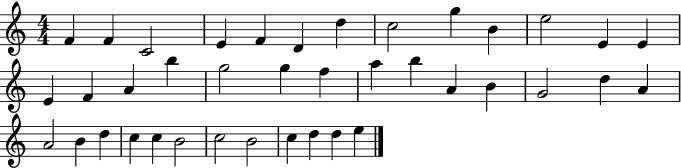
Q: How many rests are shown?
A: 0